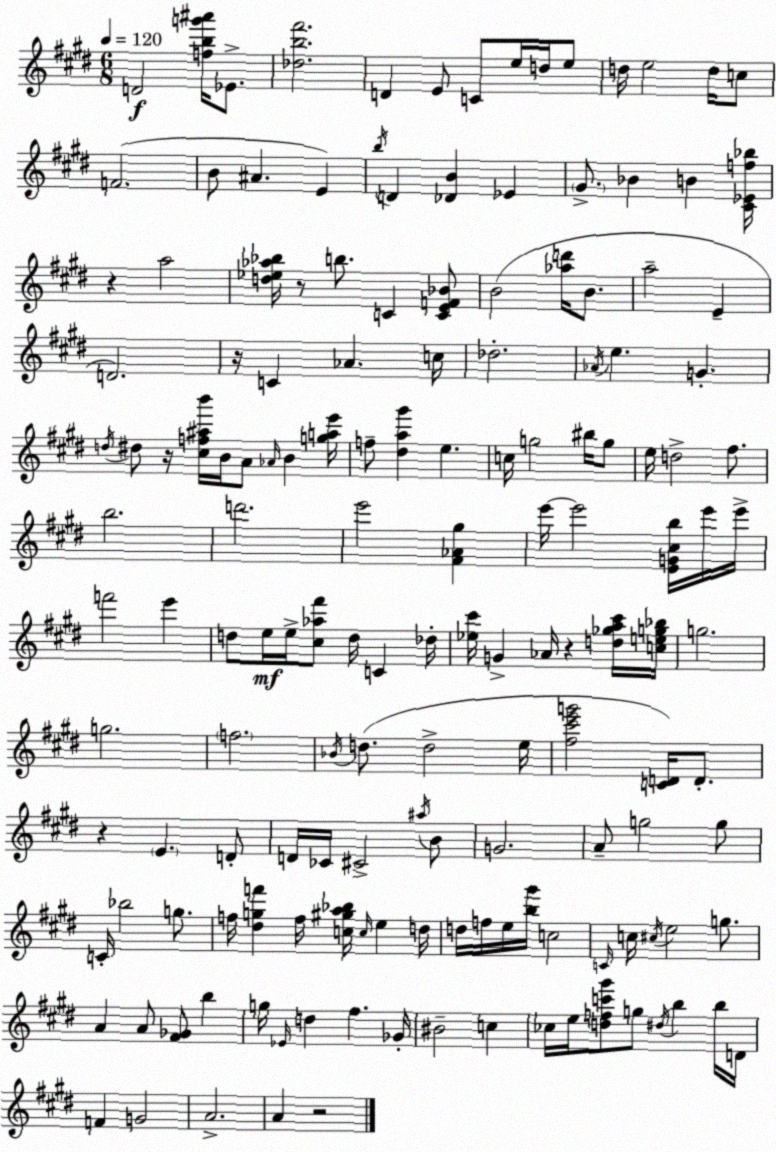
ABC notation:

X:1
T:
M:6/8
L:1/8
Q:1/4=120
K:E
!f!=D4 [=fb=g'^a']/2 !accent!_E3/2 | [_dbf']6 | =D2 E =C e/2 =d/2 e | =d/2 e4 =d/2 =c |
(=F6 | B ^A3 E2) | {/b/2} =D2 [_DB]2 _E2 | !accent!G3/2 _B2 =B2 [C_E=f_b]/2 |
z2 a4 | [=d_e_a_b]/2 z =b3/2 =C2 [=C=E=F_B] | (B4 [_a=d']/2 B3/2 | !tenuto!a4 !tenuto!E2 |
=D6) | z/2 =C2 _A3 =c/2 | ._d6 | {/_A/2} e3 .=G3 |
{/=d/2} ^d z/2 [c=f^ab']/2 B/2 =A {_A/2} B2 [=g=ae']/2 | !tenuto!=f [dag']2 e3 | =c/2 =g4 ^b/2 =g | e/2 !accent!=d4 f3/2 |
b6 | =d'6 | e'4 [F_Ag]2 | e'/2- e'4 [E=Gcb]/2 e'/2 !accent!e'/2 |
=f'4 e'2 | =d !mf!e/2 !accent!e/2 [c_af'] =d/2 =C2 ._d/2 | [_ec']/2 !accent!=G2 _A/2 z2 [=d_g=ac']/2 [=c=e=g_b]/2 | =g6 |
=g6 | =f6 | {/_B/2} (=d3/2 !accent!=d4 e/2 | [fc'e'=g']4 [=C=D]/2) .=D3/2 |
z2 E3 .=D | =D/2 _C/2 !accent!^C4 {/^a/2} B | =G6 | !tenuto!A =g4 =g |
.=C/2 _b4 =g3/2 | =f/2 [d=g=f']2 =f/2 [=c^ga_b]/2 {=c/2} e2 =d/2 | =d/2 =f/2 e/2 [bg']/2 =c4 | {=C/2} =c/2 {/^c/2} e4 =g3/2 |
A2 A [F_G] b2 | =g/2 {_E/2} =d2 f3 ._G/2 | !tenuto!^B4 =c2 | _c/2 e/2 [=d=f=c'g'] =g {/^d/2} b2 b/2 =D/2 |
=F2 =G4 | !accent!A6 | A2 z4 |]